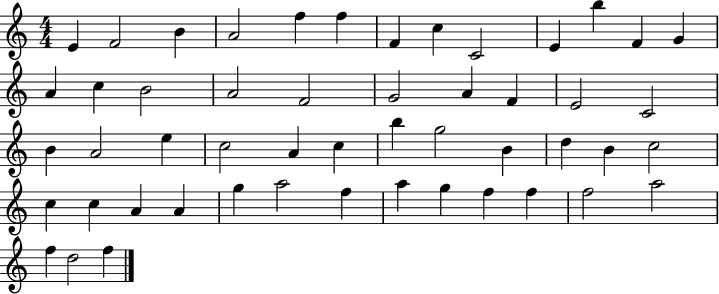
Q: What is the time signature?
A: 4/4